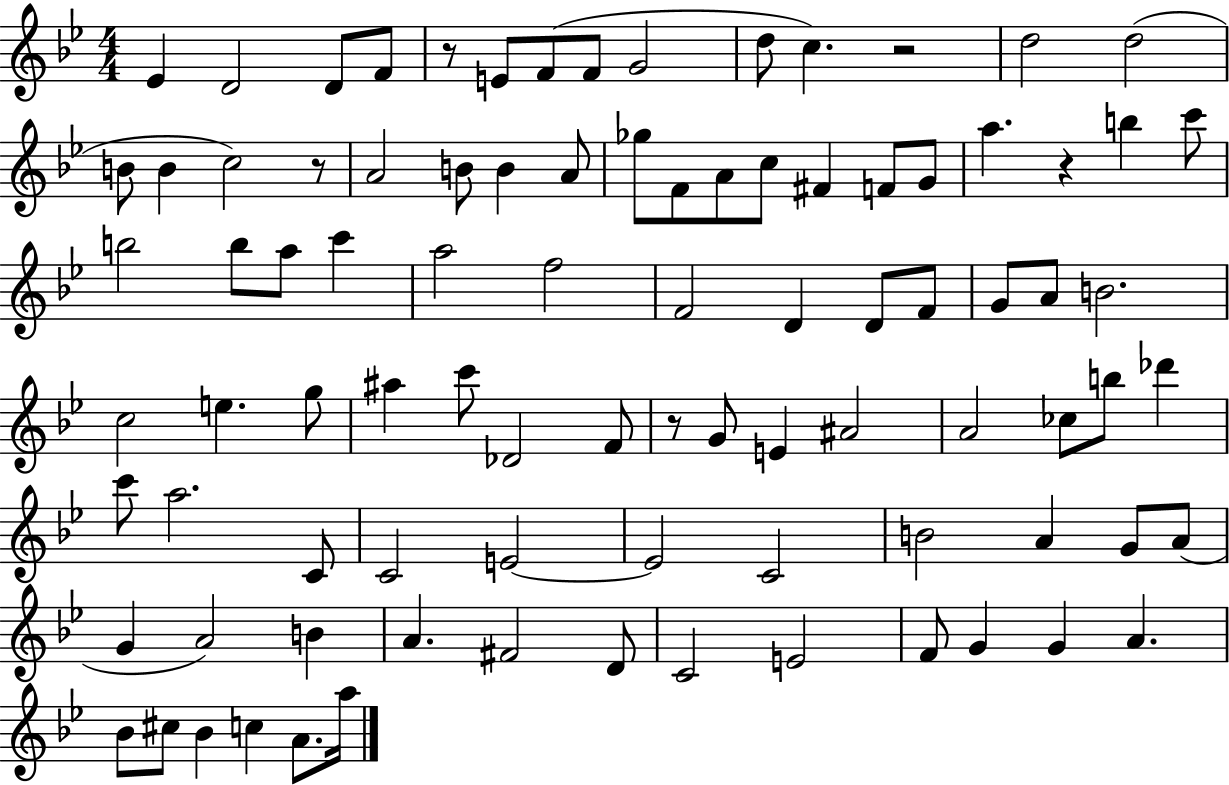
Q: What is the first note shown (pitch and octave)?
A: Eb4